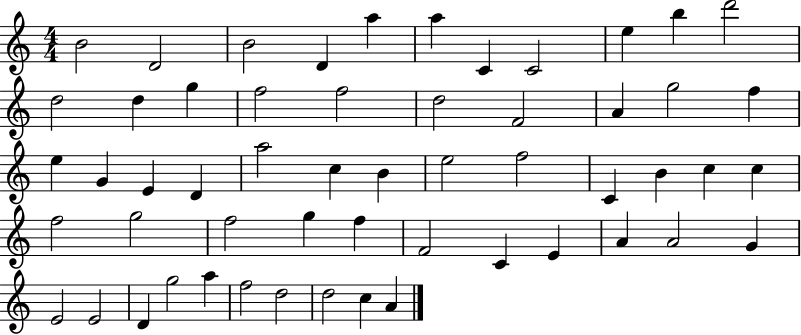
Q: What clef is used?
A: treble